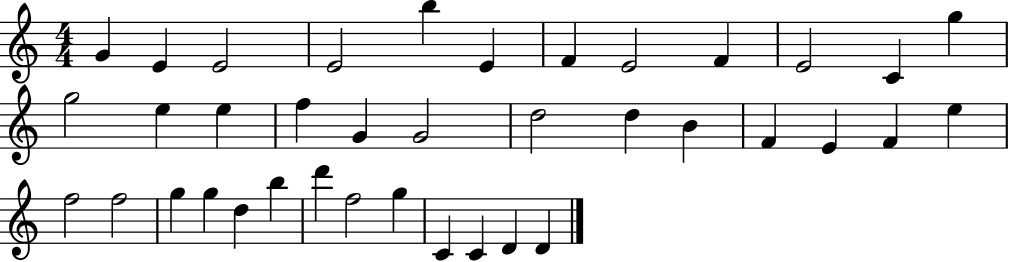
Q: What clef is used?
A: treble